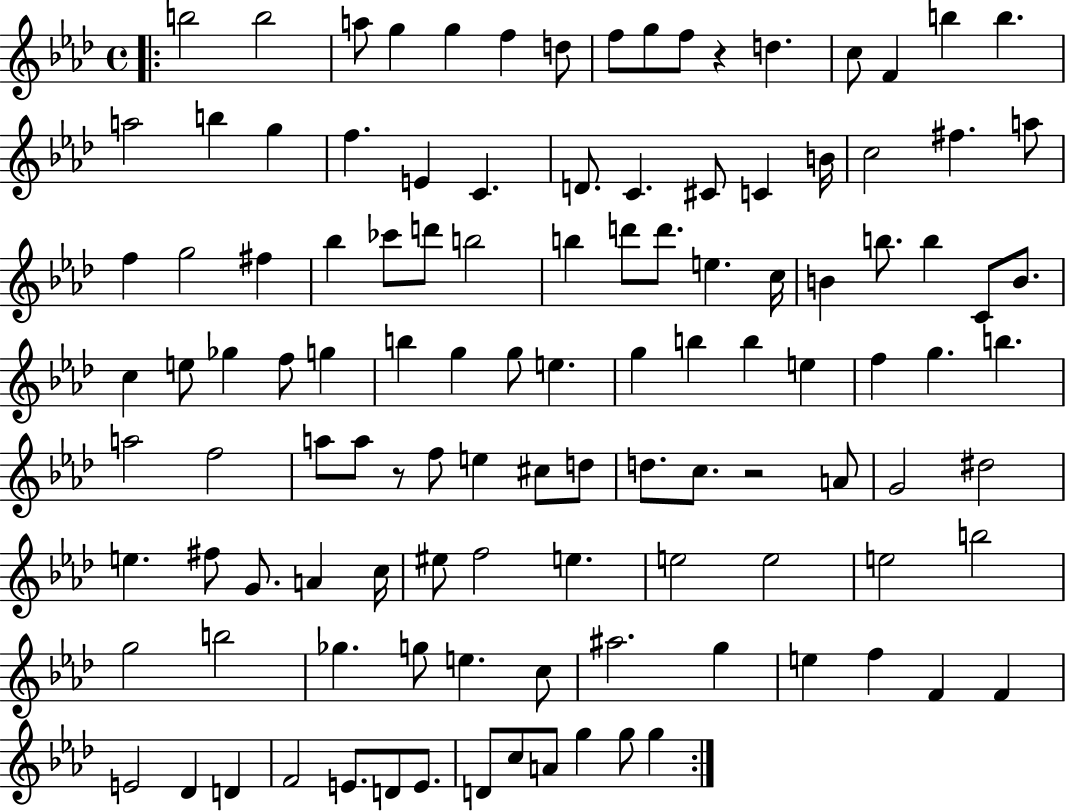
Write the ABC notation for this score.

X:1
T:
M:C
L:1/8
K:Ab
|: =b4 =b4 | =a g2 g2 f2 =d | f g f z2 =d3 | c F2 =b2 =b3 |
=a4 =b2 g2 | f3 =E2 C3 | =D3/2 C3 ^C =C2 =B/2 | c4 ^f3 =a |
f2 g4 ^f2 | b2 _c' =d' =b4 | =b2 =d' =d'3/2 =e3 c/2 | =B2 =b3/2 =b2 C =B3/2 |
c2 =e _g2 f =g2 | =b2 g2 g =e3 | g2 =b2 =b2 =e2 | f2 g3 =b3 |
=a4 f4 | =a =a z f =e2 ^c =d | =d3/2 c3/2 z4 =A | G4 ^d4 |
=e3 ^f G3/2 =A2 c/2 | ^e f4 =e3 | =e4 =e4 | =e4 =b4 |
g4 =b4 | _g3 =g =e3 c | ^a6 g2 | =e2 f2 F2 F2 |
=E4 D2 =D2 | F4 =E3/2 =D =E3/2 | =D c =A g2 g g2 :|